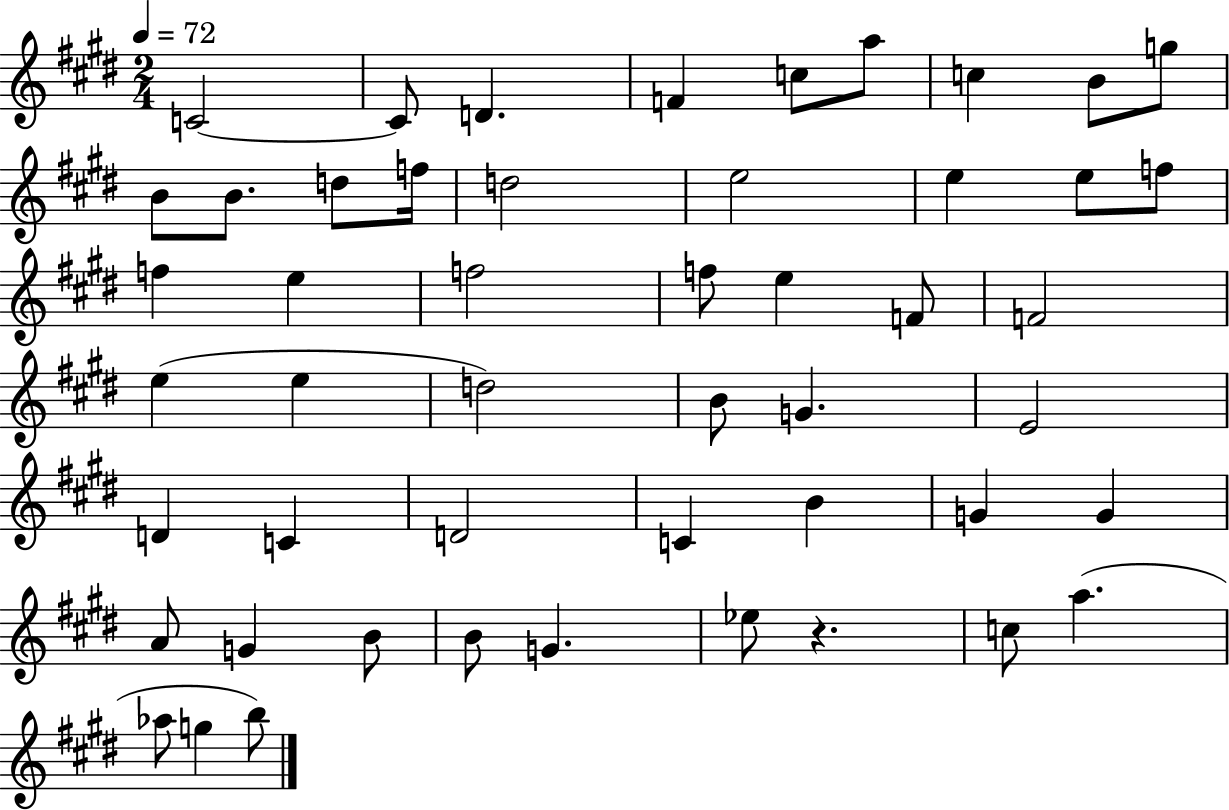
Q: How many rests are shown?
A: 1